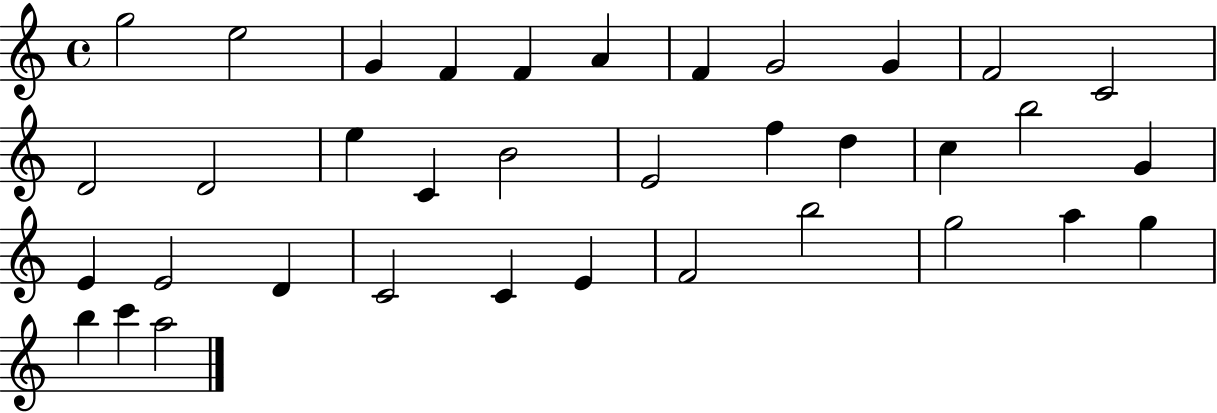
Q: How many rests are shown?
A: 0